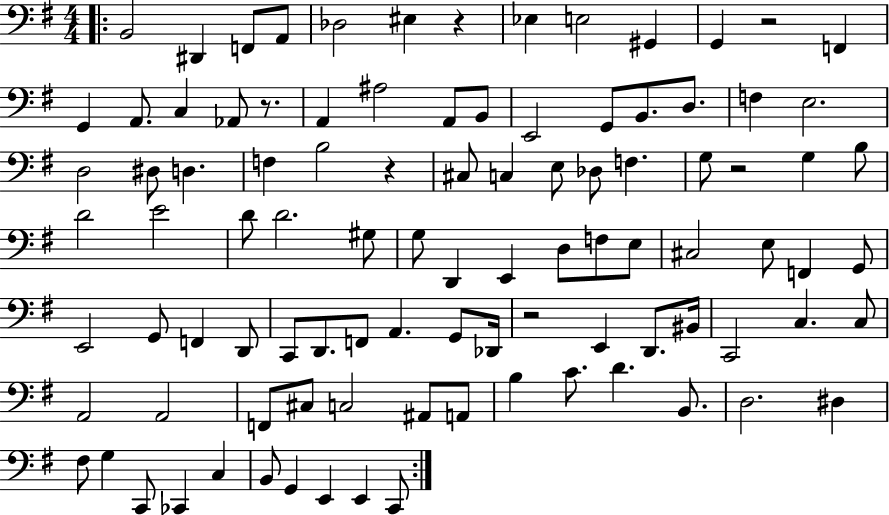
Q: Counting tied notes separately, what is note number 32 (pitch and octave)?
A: C3